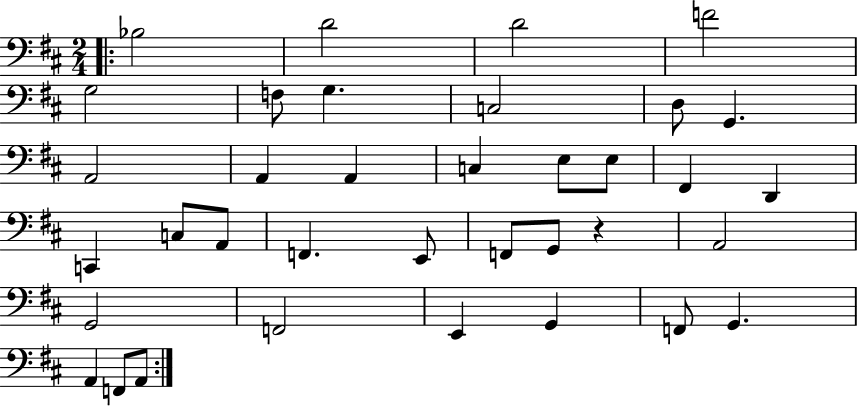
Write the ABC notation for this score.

X:1
T:
M:2/4
L:1/8
K:D clef=bass
|: _B,4 | D4 | D4 | =F4 |
G,4 | =F, G,3 | =C,4 | D, G,,3 |
A,,4 | A,,2 A,,2 | =C,2 E, E, | F,,2 D,,2 |
=C,,2 =C, A,, | =F,,3 E,, | =F,, G,, z2 | A,,4 |
G,,4 | =F,,4 | E,,2 G,,2 | =F,, G,,3 |
A,,2 =F,, A,, :|